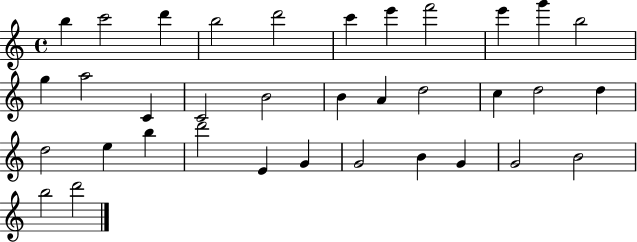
{
  \clef treble
  \time 4/4
  \defaultTimeSignature
  \key c \major
  b''4 c'''2 d'''4 | b''2 d'''2 | c'''4 e'''4 f'''2 | e'''4 g'''4 b''2 | \break g''4 a''2 c'4 | c'2 b'2 | b'4 a'4 d''2 | c''4 d''2 d''4 | \break d''2 e''4 b''4 | d'''2 e'4 g'4 | g'2 b'4 g'4 | g'2 b'2 | \break b''2 d'''2 | \bar "|."
}